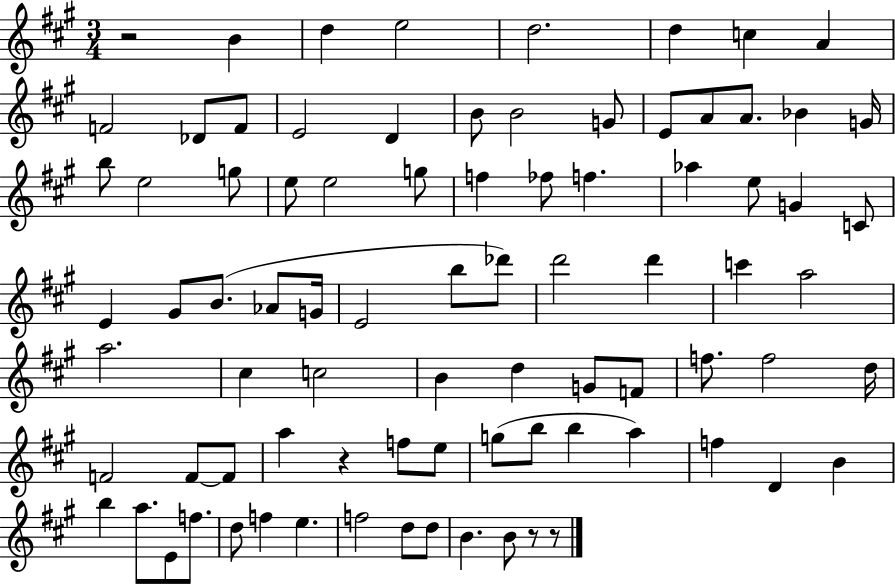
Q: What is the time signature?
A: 3/4